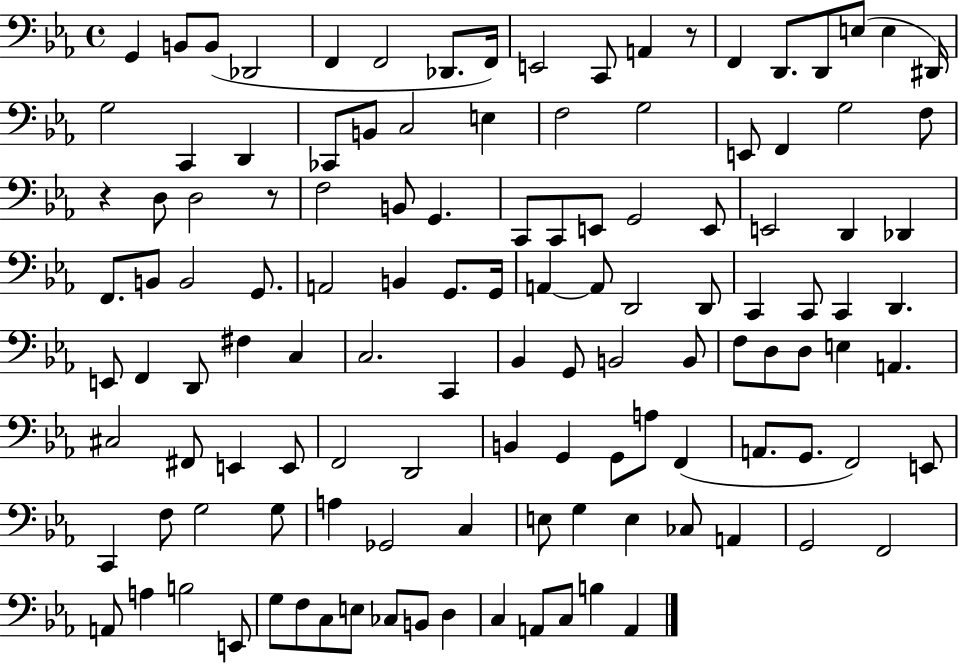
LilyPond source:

{
  \clef bass
  \time 4/4
  \defaultTimeSignature
  \key ees \major
  g,4 b,8 b,8( des,2 | f,4 f,2 des,8. f,16) | e,2 c,8 a,4 r8 | f,4 d,8. d,8 e8( e4 dis,16) | \break g2 c,4 d,4 | ces,8 b,8 c2 e4 | f2 g2 | e,8 f,4 g2 f8 | \break r4 d8 d2 r8 | f2 b,8 g,4. | c,8 c,8 e,8 g,2 e,8 | e,2 d,4 des,4 | \break f,8. b,8 b,2 g,8. | a,2 b,4 g,8. g,16 | a,4~ a,8 d,2 d,8 | c,4 c,8 c,4 d,4. | \break e,8 f,4 d,8 fis4 c4 | c2. c,4 | bes,4 g,8 b,2 b,8 | f8 d8 d8 e4 a,4. | \break cis2 fis,8 e,4 e,8 | f,2 d,2 | b,4 g,4 g,8 a8 f,4( | a,8. g,8. f,2) e,8 | \break c,4 f8 g2 g8 | a4 ges,2 c4 | e8 g4 e4 ces8 a,4 | g,2 f,2 | \break a,8 a4 b2 e,8 | g8 f8 c8 e8 ces8 b,8 d4 | c4 a,8 c8 b4 a,4 | \bar "|."
}